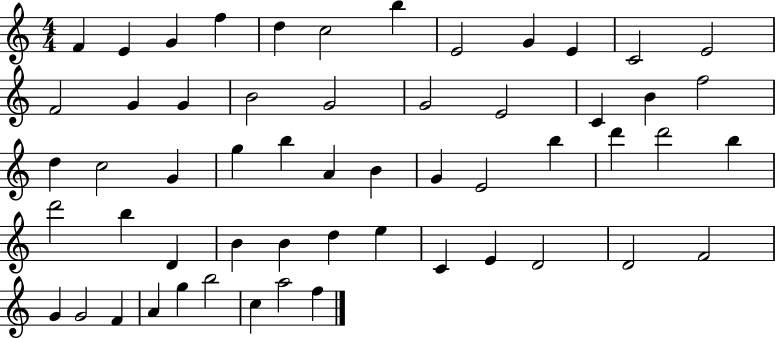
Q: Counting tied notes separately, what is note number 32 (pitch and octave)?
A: B5